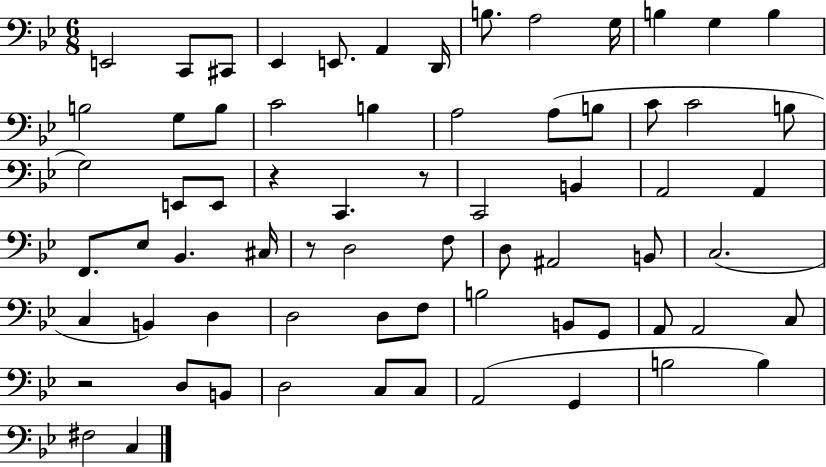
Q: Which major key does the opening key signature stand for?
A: Bb major